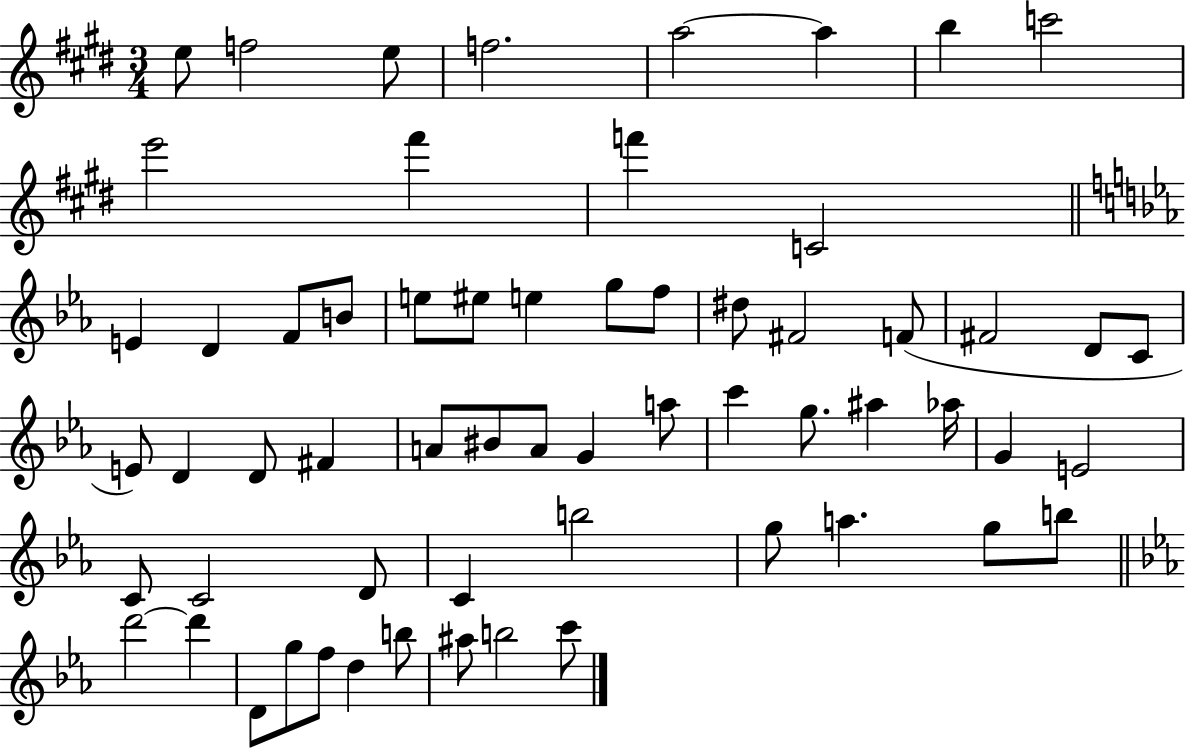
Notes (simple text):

E5/e F5/h E5/e F5/h. A5/h A5/q B5/q C6/h E6/h F#6/q F6/q C4/h E4/q D4/q F4/e B4/e E5/e E#5/e E5/q G5/e F5/e D#5/e F#4/h F4/e F#4/h D4/e C4/e E4/e D4/q D4/e F#4/q A4/e B#4/e A4/e G4/q A5/e C6/q G5/e. A#5/q Ab5/s G4/q E4/h C4/e C4/h D4/e C4/q B5/h G5/e A5/q. G5/e B5/e D6/h D6/q D4/e G5/e F5/e D5/q B5/e A#5/e B5/h C6/e